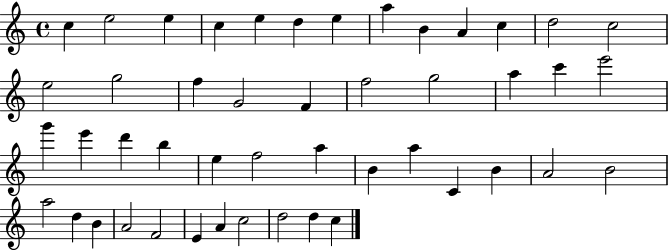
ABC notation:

X:1
T:
M:C
L:1/8
K:C
c2 e4 e2 | c2 e2 d2 e2 | a2 B2 A2 c2 | d4 c4 |
e4 g4 | f2 G4 F2 | f4 g4 | a2 c'2 e'4 |
g'2 e'2 d'2 b2 | e2 f4 a2 | B2 a2 C2 B2 | A4 B4 |
a4 d2 B2 | A4 F4 | E2 A2 c4 | d4 d2 c2 |]